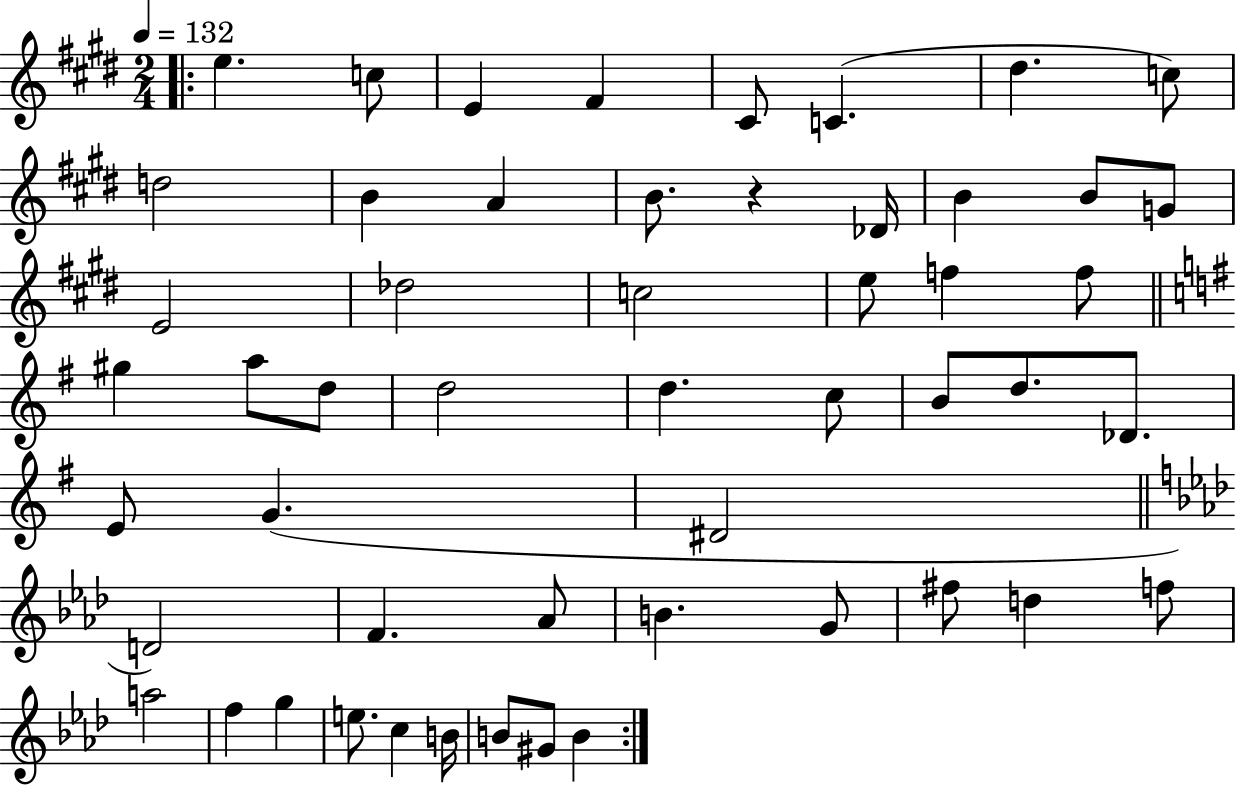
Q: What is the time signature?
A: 2/4